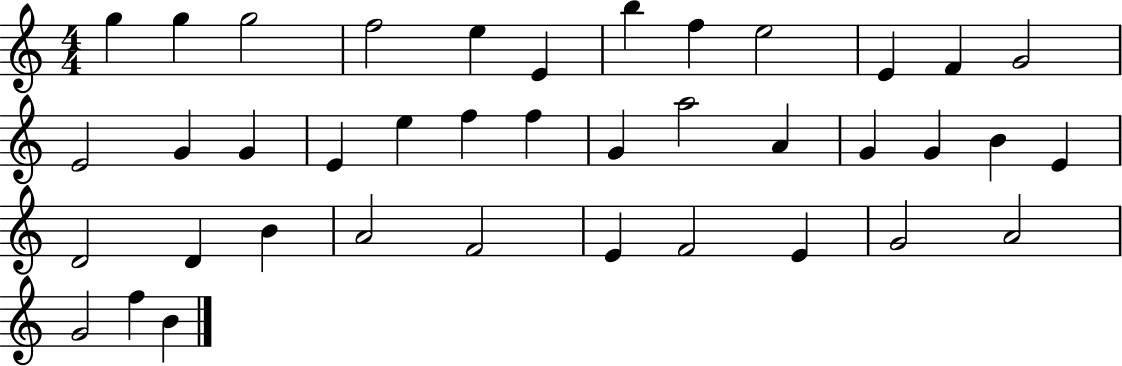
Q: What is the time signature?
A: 4/4